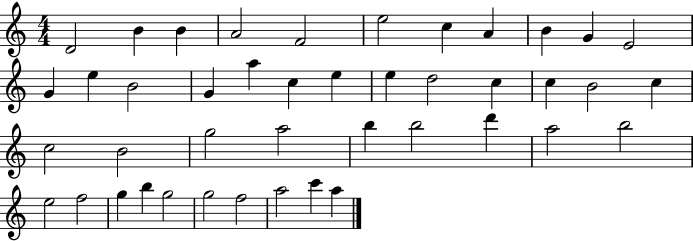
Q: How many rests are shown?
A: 0